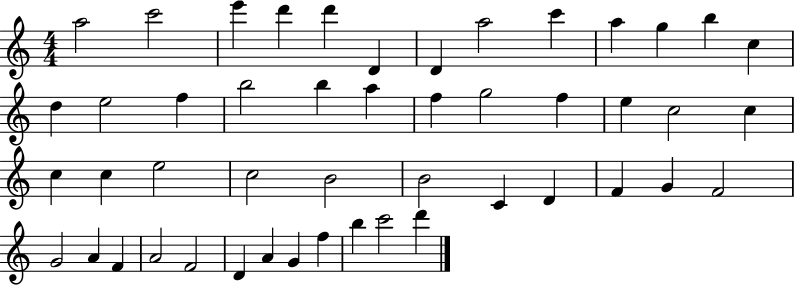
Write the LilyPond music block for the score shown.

{
  \clef treble
  \numericTimeSignature
  \time 4/4
  \key c \major
  a''2 c'''2 | e'''4 d'''4 d'''4 d'4 | d'4 a''2 c'''4 | a''4 g''4 b''4 c''4 | \break d''4 e''2 f''4 | b''2 b''4 a''4 | f''4 g''2 f''4 | e''4 c''2 c''4 | \break c''4 c''4 e''2 | c''2 b'2 | b'2 c'4 d'4 | f'4 g'4 f'2 | \break g'2 a'4 f'4 | a'2 f'2 | d'4 a'4 g'4 f''4 | b''4 c'''2 d'''4 | \break \bar "|."
}